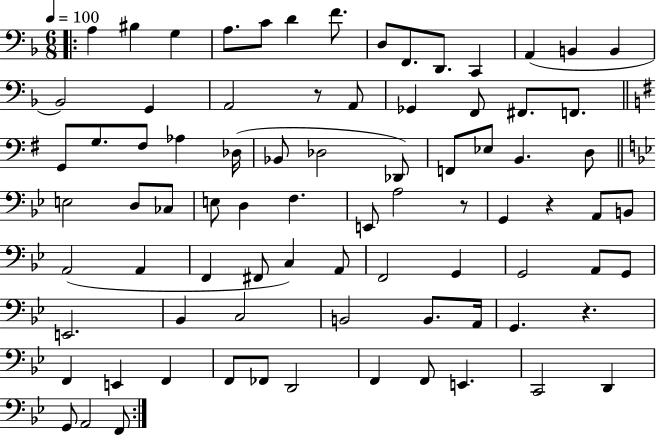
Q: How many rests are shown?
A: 4